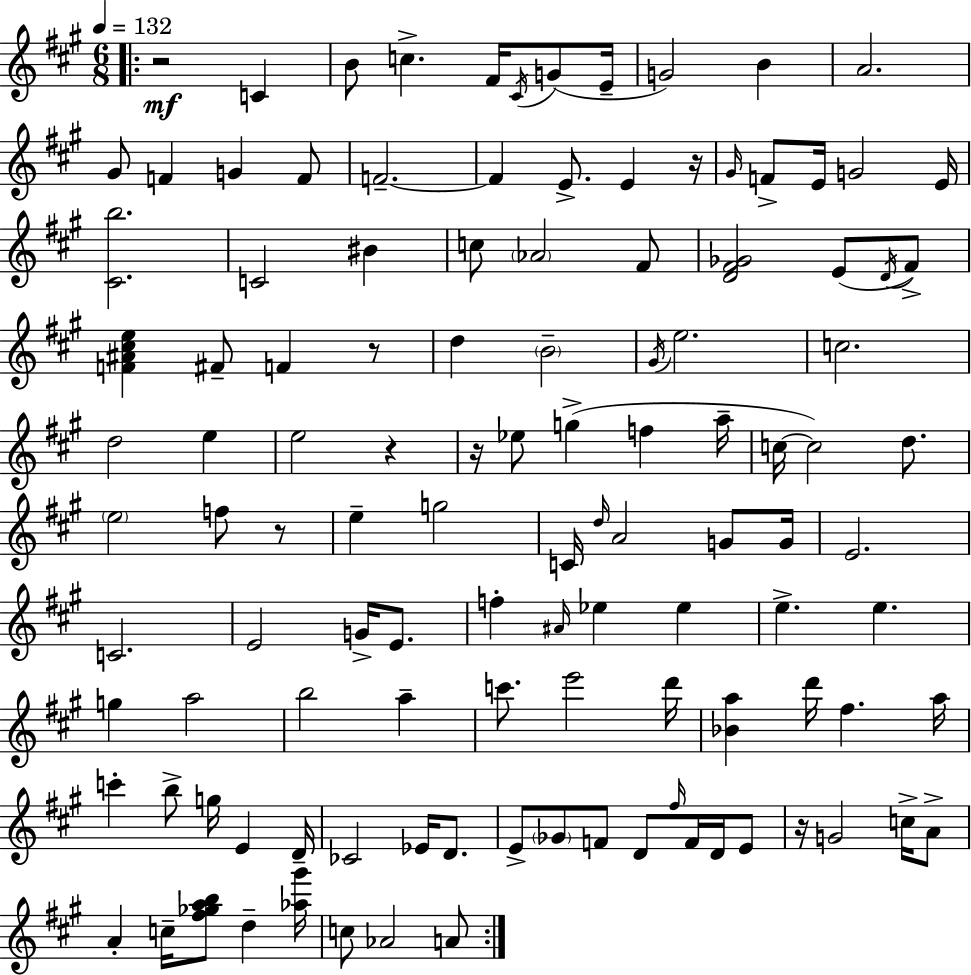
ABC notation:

X:1
T:
M:6/8
L:1/8
Q:1/4=132
K:A
|: !mf!z4 =C2 | B !accent!=c3 F/2 {/^C/2} (=G !tenuto!E/2 | =G4) B2 | A6 |
G =F2 =G2 =F | !tenuto!=F6- | =F2 !accent!E3/2 E2 z/2 | {G/2} !accent!=F E/2 =G4 E/2 |
[Cb]6 | =C4 ^B2 | =c _A4 F | [DF_G]4 (E {/D/2} !accent!F) |
[=F^Ace]2 !tenuto!^F =F2 z | d2 !tenuto!B4 | {/G/2} e6 | =c6 |
d4 e2 | e4 z2 | z/2 _e (!accent!=g2 =f2 !tenuto!a/2 | =c/2- =c4) d3/2 |
e4 =f z | !tenuto!e2 =g4 | =C/2 {d/2} A4 =G =G/2 | E6 |
=C6 | E4 !accent!=G/2 E3/2 | .=f2 {^A/2} _e2 _e2 | !accent!e3 e3 |
=g2 a4 | b4 !tenuto!a2 | =c'3/2 e'4 d'/2 | [_Ba]2 d'/2 f3 a/2 |
.=c'2 !accent!b =g/2 E2 !tenuto!D/2 | _C4 _E/2 D3/2 | !accent!E _G =F D {^f/2} =F/2 D/2 E | z/2 =G4 !accent!=c/2 !accent!A |
.A2 !tenuto!=c/2 [f_gab] !tenuto!d2 [_a^g']/2 | =c _A4 =A :|